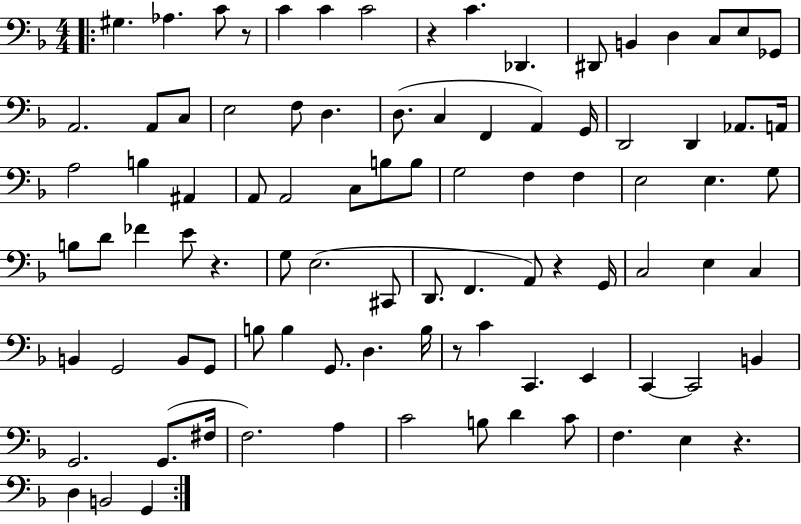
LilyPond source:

{
  \clef bass
  \numericTimeSignature
  \time 4/4
  \key f \major
  \repeat volta 2 { \bar ".|:" gis4. aes4. c'8 r8 | c'4 c'4 c'2 | r4 c'4. des,4. | dis,8 b,4 d4 c8 e8 ges,8 | \break a,2. a,8 c8 | e2 f8 d4. | d8.( c4 f,4 a,4) g,16 | d,2 d,4 aes,8. a,16 | \break a2 b4 ais,4 | a,8 a,2 c8 b8 b8 | g2 f4 f4 | e2 e4. g8 | \break b8 d'8 fes'4 e'8 r4. | g8 e2.( cis,8 | d,8. f,4. a,8) r4 g,16 | c2 e4 c4 | \break b,4 g,2 b,8 g,8 | b8 b4 g,8. d4. b16 | r8 c'4 c,4. e,4 | c,4~ c,2 b,4 | \break g,2. g,8.( fis16 | f2.) a4 | c'2 b8 d'4 c'8 | f4. e4 r4. | \break d4 b,2 g,4 | }
}